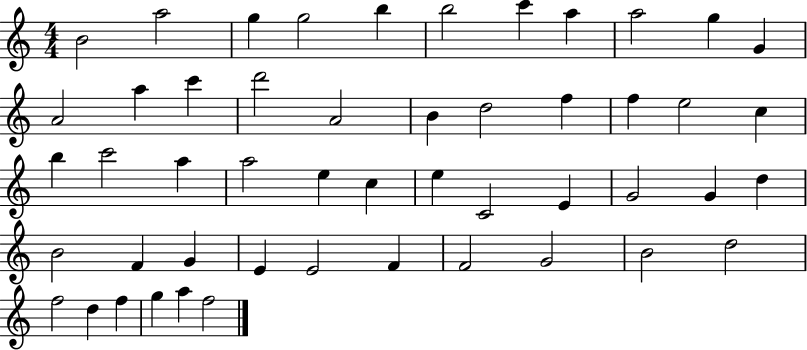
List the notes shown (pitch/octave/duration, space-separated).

B4/h A5/h G5/q G5/h B5/q B5/h C6/q A5/q A5/h G5/q G4/q A4/h A5/q C6/q D6/h A4/h B4/q D5/h F5/q F5/q E5/h C5/q B5/q C6/h A5/q A5/h E5/q C5/q E5/q C4/h E4/q G4/h G4/q D5/q B4/h F4/q G4/q E4/q E4/h F4/q F4/h G4/h B4/h D5/h F5/h D5/q F5/q G5/q A5/q F5/h